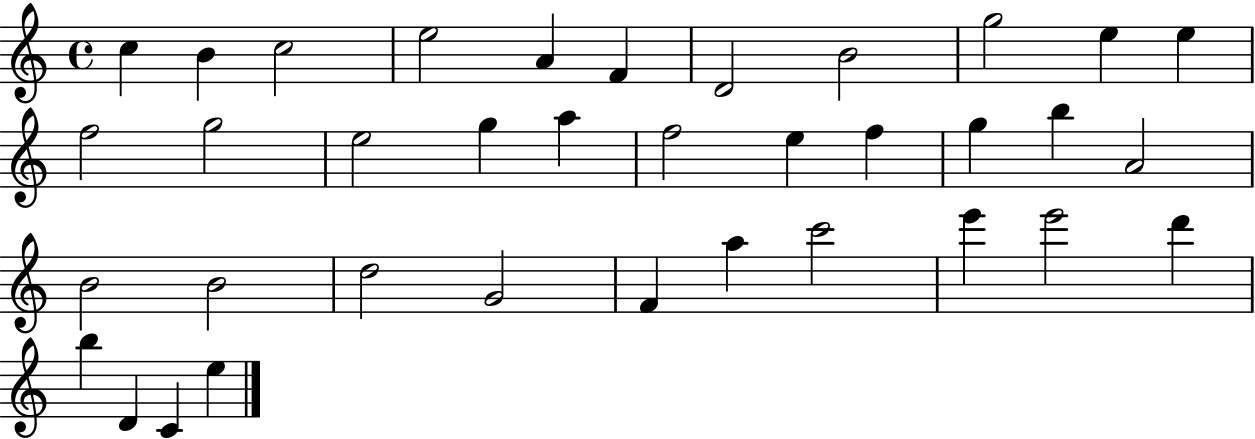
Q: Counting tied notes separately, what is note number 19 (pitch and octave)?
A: F5